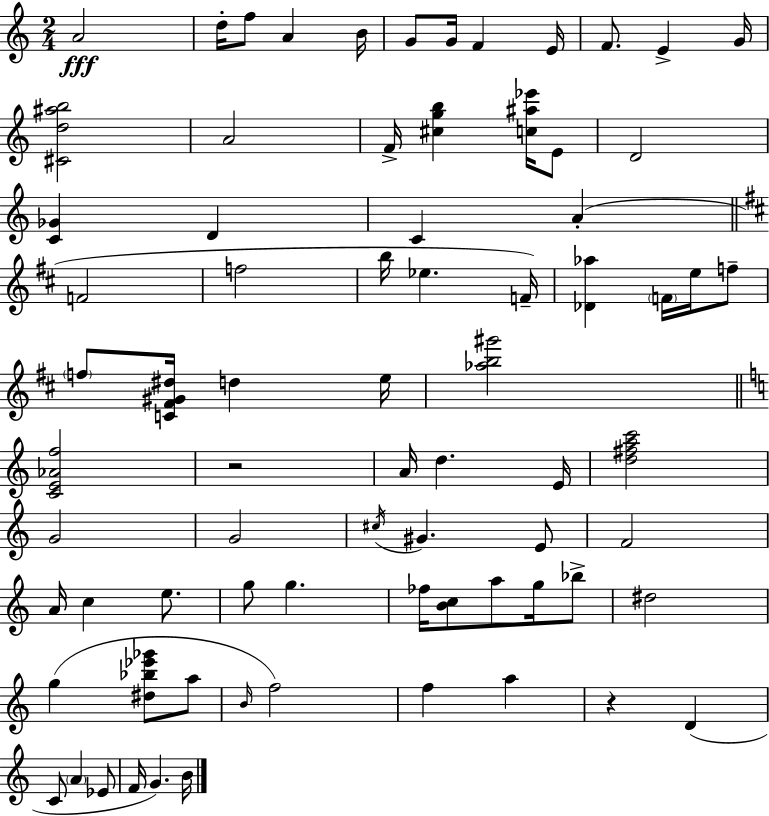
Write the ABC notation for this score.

X:1
T:
M:2/4
L:1/8
K:Am
!fff!A4 | .d/2 f A2 B/2 | G G/2 F2 E/2 | F3/2 !accent!E2 G/2 |
[^Cd^ab]4 | A4 | !accent!F/2 [^cgb]2 [=c^a_e']/2 =E | D4 |
[C_G]2 D2 | C2 (.A2 ||
K:D
=F4 | =f4 | b/2 _e3 !tenuto!=F/2) | [_D_a]2 =F/2 e/2 !tenuto!=f |
=f [=C^F^G^d]/2 =d2 e/2 | [_ab^g']4 ||
K:C
[CE_Af]4 | z4 | A/2 d3 E/2 | [d^fac']4 |
G4 | G4 | {/^c/2} ^G3 E | F4 |
A/2 c2 e3/2 | g g3 | _f/2 [Bc] a g/2 !accent!_b | ^d4 |
(g2 [^d_b_e'_g'] a | {B/2} f4) | f2 a2 | z2 (D2 |
C A2 _E | F/2 G3) B/2 |]